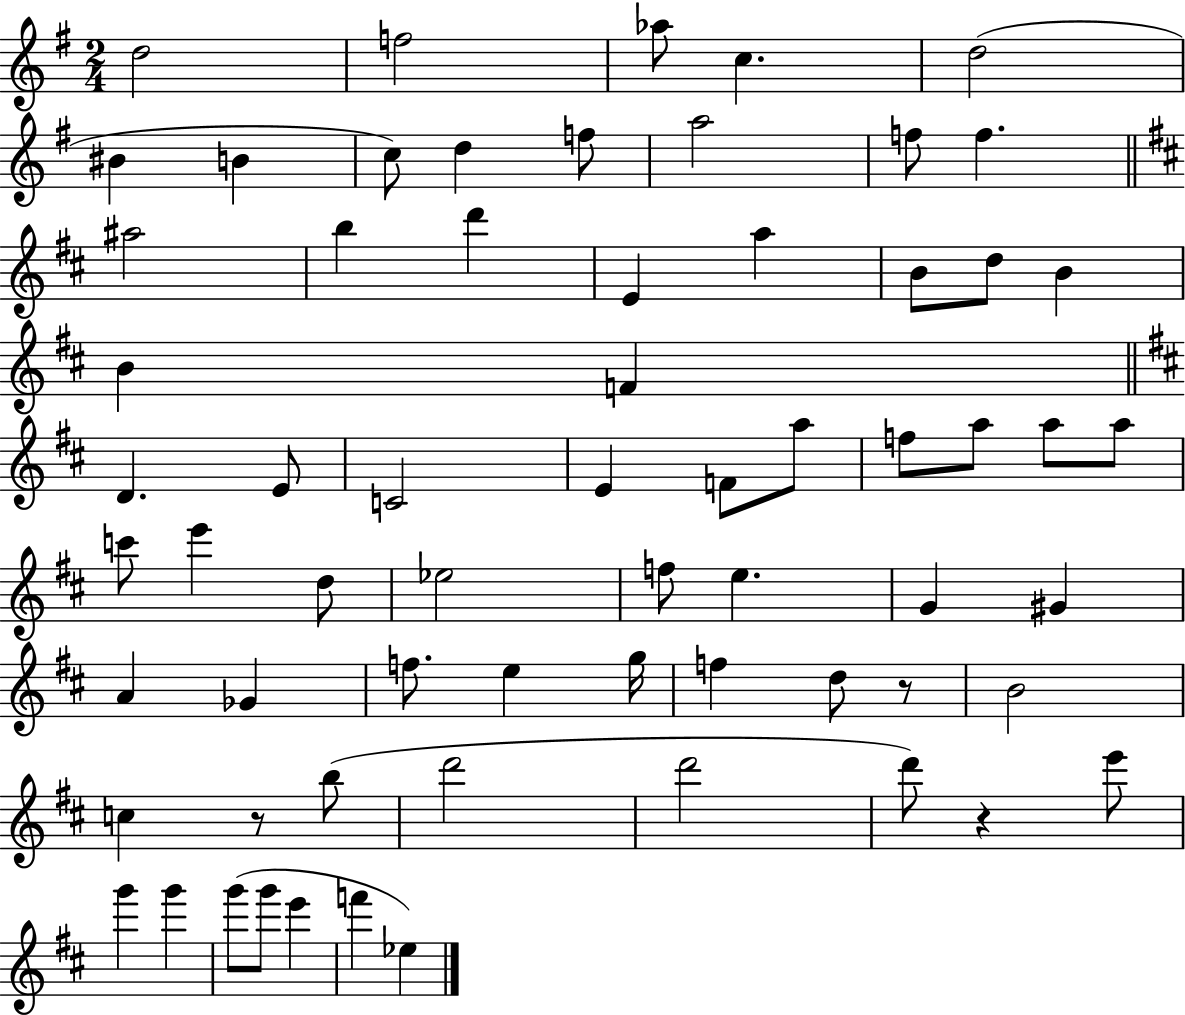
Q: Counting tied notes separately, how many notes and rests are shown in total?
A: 65